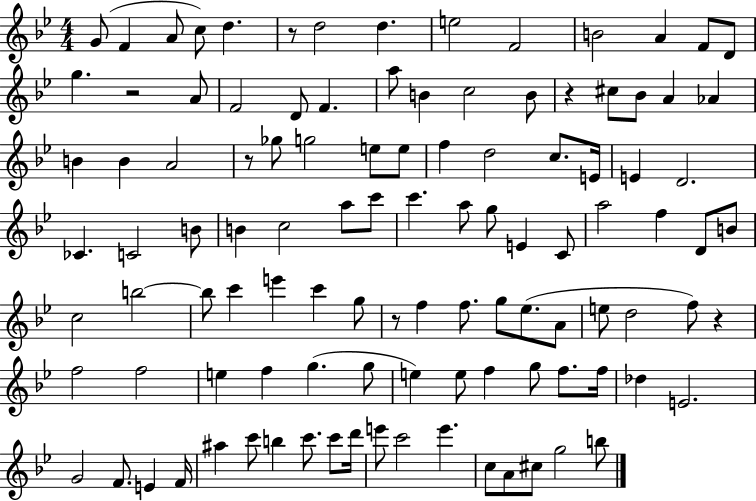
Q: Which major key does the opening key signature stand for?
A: Bb major